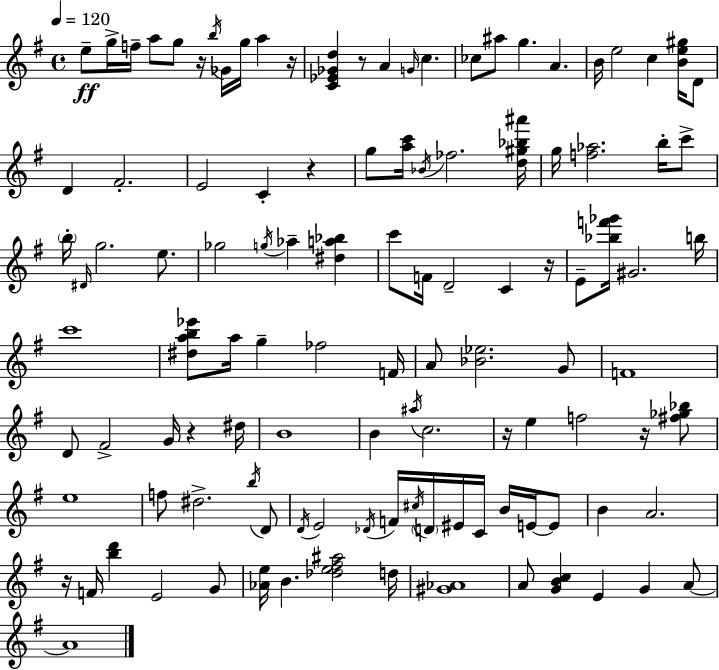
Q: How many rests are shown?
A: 9